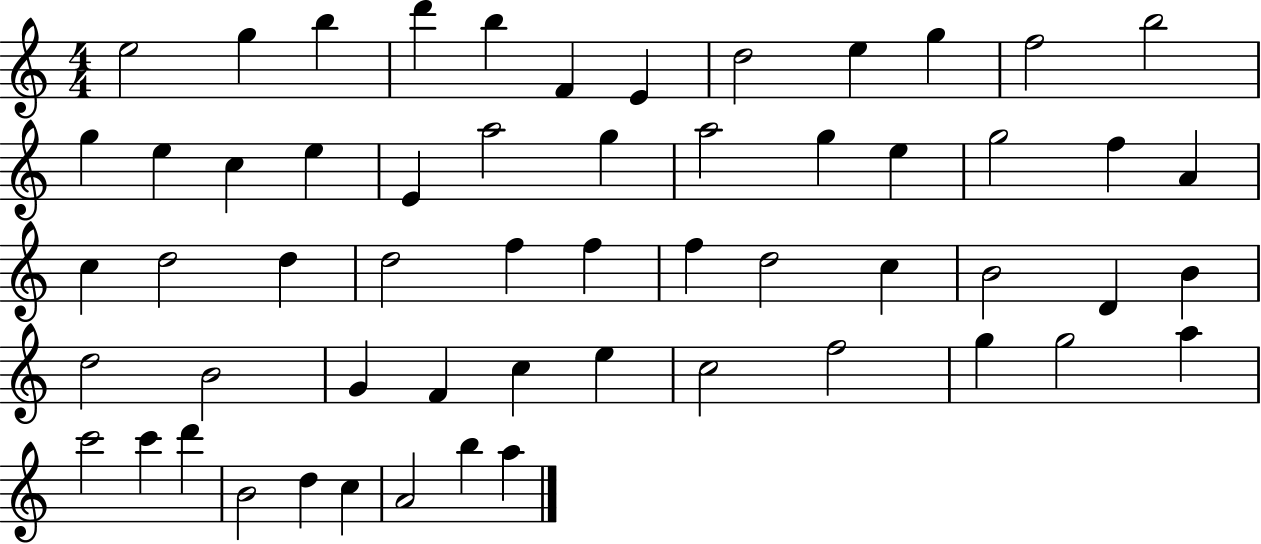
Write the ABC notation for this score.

X:1
T:
M:4/4
L:1/8
K:C
e4 g2 b2 | d'2 b2 F2 E2 | d4 e2 g2 | f4 b4 |
g2 e2 c2 e2 | E2 a4 g2 | a4 g2 e2 | g4 f2 A2 |
c2 d4 d2 | d4 f2 f2 | f2 d4 c2 | B4 D2 B2 |
d4 B4 | G2 F2 c2 e2 | c4 f4 | g2 g4 a2 |
c'4 c'2 d'2 | B4 d2 c2 | A4 b2 a2 |]